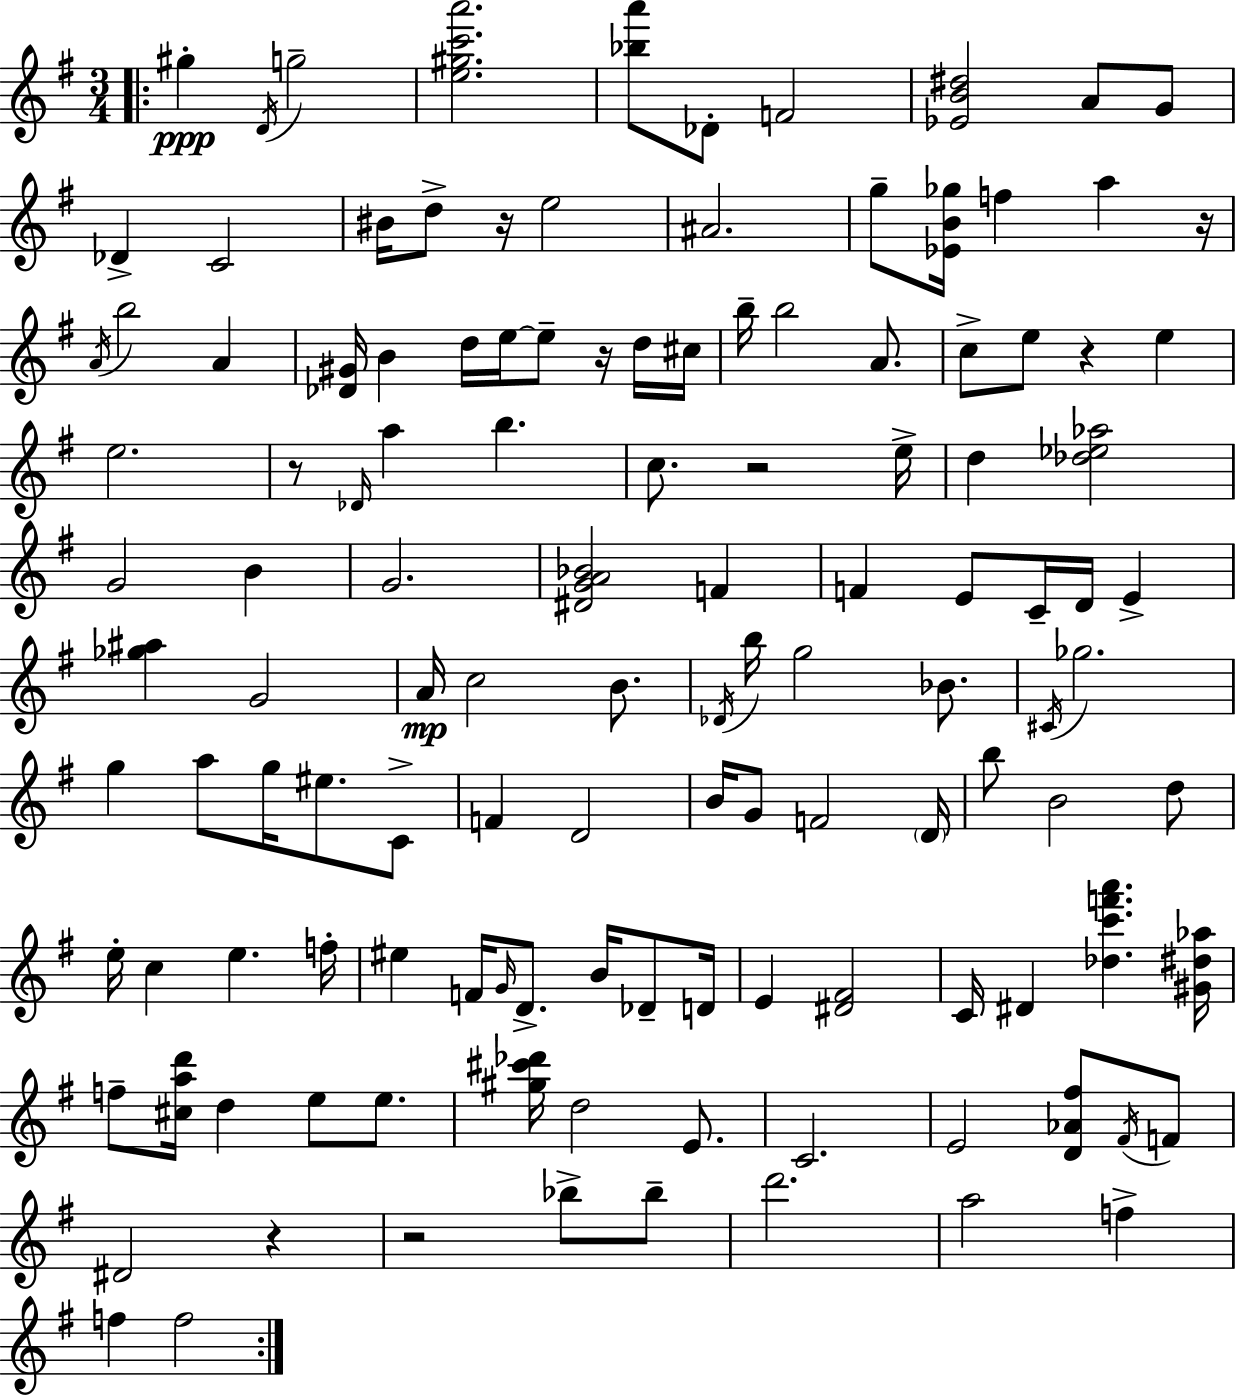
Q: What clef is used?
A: treble